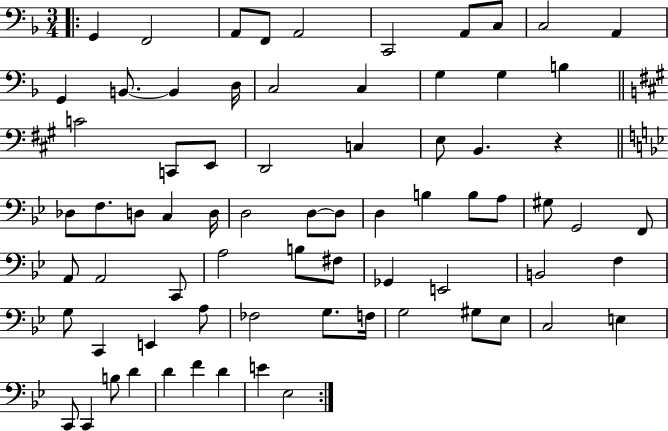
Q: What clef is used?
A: bass